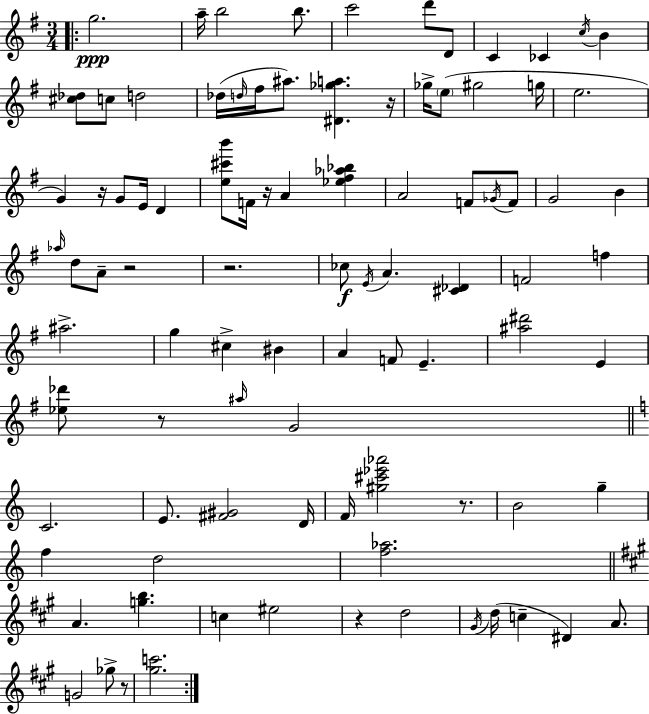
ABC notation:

X:1
T:
M:3/4
L:1/8
K:G
|: !ppp!g6 | !tenuto!a/2 b4 b3/2 | c'4 d' D | C2 _C2 {/=c/2} B2 |
[^c_d] =c =d4 | (_d/2 {=d/2} f/2 ^a3/2) [^D_g=a]3 z/2 | !accent!_g/2 (e ^g4 =g/2 | e6 |
G2) z/2 G E/2 D2 | [e^c'b'] =F/2 z/2 A2 [_e^f_a_b]2 | A4 =F {/_G/2} =F | G4 B2 |
{_a/2} d !tenuto!=A z4 | z6 | !f!_c {/E/2} A3 [^C_D]2 | =F4 =f2 |
!accent!^a6 | g2 !accent!^c2 ^B2 | A2 =F !tenuto!E3 | [^a^d']4 E2 |
[_e_d'] z {^a/2} G4 ||
K:C
C6 | E3/2 [^F^G]4 D/2 | F/2 [^g^c'_e'_a']4 z3/2 | B4 !tenuto!g2 |
f2 d4 | [f_a]6 ||
K:A
A3 [=gb]3 | =c2 ^e4 | z2 d4 | {/G/2} (d/2 !tenuto!=c2 ^D2) A3/2 |
=G4 !accent!_g z | [g=c']6 :|